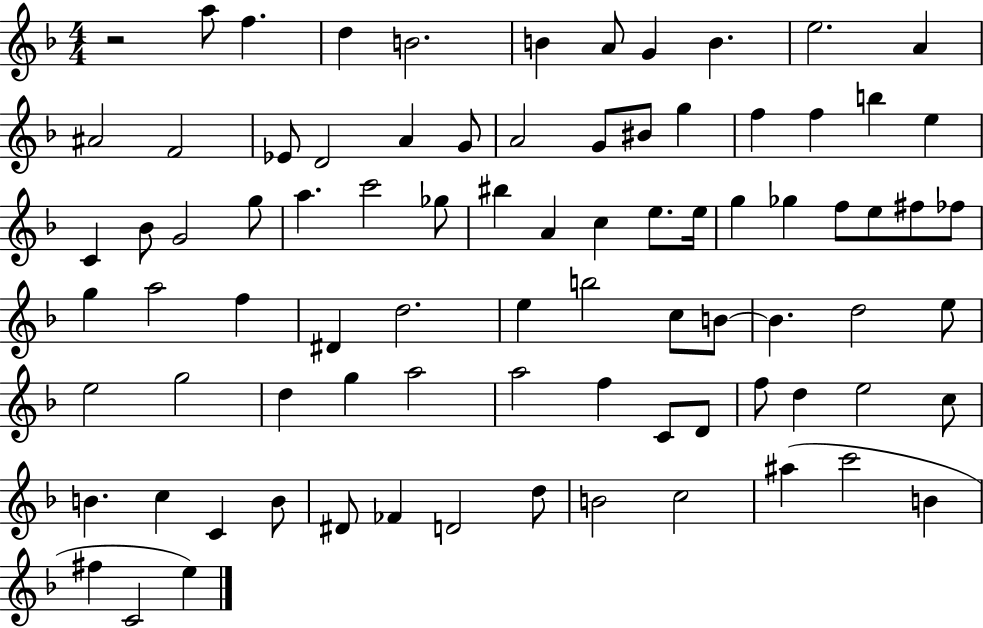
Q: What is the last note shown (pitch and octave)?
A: E5